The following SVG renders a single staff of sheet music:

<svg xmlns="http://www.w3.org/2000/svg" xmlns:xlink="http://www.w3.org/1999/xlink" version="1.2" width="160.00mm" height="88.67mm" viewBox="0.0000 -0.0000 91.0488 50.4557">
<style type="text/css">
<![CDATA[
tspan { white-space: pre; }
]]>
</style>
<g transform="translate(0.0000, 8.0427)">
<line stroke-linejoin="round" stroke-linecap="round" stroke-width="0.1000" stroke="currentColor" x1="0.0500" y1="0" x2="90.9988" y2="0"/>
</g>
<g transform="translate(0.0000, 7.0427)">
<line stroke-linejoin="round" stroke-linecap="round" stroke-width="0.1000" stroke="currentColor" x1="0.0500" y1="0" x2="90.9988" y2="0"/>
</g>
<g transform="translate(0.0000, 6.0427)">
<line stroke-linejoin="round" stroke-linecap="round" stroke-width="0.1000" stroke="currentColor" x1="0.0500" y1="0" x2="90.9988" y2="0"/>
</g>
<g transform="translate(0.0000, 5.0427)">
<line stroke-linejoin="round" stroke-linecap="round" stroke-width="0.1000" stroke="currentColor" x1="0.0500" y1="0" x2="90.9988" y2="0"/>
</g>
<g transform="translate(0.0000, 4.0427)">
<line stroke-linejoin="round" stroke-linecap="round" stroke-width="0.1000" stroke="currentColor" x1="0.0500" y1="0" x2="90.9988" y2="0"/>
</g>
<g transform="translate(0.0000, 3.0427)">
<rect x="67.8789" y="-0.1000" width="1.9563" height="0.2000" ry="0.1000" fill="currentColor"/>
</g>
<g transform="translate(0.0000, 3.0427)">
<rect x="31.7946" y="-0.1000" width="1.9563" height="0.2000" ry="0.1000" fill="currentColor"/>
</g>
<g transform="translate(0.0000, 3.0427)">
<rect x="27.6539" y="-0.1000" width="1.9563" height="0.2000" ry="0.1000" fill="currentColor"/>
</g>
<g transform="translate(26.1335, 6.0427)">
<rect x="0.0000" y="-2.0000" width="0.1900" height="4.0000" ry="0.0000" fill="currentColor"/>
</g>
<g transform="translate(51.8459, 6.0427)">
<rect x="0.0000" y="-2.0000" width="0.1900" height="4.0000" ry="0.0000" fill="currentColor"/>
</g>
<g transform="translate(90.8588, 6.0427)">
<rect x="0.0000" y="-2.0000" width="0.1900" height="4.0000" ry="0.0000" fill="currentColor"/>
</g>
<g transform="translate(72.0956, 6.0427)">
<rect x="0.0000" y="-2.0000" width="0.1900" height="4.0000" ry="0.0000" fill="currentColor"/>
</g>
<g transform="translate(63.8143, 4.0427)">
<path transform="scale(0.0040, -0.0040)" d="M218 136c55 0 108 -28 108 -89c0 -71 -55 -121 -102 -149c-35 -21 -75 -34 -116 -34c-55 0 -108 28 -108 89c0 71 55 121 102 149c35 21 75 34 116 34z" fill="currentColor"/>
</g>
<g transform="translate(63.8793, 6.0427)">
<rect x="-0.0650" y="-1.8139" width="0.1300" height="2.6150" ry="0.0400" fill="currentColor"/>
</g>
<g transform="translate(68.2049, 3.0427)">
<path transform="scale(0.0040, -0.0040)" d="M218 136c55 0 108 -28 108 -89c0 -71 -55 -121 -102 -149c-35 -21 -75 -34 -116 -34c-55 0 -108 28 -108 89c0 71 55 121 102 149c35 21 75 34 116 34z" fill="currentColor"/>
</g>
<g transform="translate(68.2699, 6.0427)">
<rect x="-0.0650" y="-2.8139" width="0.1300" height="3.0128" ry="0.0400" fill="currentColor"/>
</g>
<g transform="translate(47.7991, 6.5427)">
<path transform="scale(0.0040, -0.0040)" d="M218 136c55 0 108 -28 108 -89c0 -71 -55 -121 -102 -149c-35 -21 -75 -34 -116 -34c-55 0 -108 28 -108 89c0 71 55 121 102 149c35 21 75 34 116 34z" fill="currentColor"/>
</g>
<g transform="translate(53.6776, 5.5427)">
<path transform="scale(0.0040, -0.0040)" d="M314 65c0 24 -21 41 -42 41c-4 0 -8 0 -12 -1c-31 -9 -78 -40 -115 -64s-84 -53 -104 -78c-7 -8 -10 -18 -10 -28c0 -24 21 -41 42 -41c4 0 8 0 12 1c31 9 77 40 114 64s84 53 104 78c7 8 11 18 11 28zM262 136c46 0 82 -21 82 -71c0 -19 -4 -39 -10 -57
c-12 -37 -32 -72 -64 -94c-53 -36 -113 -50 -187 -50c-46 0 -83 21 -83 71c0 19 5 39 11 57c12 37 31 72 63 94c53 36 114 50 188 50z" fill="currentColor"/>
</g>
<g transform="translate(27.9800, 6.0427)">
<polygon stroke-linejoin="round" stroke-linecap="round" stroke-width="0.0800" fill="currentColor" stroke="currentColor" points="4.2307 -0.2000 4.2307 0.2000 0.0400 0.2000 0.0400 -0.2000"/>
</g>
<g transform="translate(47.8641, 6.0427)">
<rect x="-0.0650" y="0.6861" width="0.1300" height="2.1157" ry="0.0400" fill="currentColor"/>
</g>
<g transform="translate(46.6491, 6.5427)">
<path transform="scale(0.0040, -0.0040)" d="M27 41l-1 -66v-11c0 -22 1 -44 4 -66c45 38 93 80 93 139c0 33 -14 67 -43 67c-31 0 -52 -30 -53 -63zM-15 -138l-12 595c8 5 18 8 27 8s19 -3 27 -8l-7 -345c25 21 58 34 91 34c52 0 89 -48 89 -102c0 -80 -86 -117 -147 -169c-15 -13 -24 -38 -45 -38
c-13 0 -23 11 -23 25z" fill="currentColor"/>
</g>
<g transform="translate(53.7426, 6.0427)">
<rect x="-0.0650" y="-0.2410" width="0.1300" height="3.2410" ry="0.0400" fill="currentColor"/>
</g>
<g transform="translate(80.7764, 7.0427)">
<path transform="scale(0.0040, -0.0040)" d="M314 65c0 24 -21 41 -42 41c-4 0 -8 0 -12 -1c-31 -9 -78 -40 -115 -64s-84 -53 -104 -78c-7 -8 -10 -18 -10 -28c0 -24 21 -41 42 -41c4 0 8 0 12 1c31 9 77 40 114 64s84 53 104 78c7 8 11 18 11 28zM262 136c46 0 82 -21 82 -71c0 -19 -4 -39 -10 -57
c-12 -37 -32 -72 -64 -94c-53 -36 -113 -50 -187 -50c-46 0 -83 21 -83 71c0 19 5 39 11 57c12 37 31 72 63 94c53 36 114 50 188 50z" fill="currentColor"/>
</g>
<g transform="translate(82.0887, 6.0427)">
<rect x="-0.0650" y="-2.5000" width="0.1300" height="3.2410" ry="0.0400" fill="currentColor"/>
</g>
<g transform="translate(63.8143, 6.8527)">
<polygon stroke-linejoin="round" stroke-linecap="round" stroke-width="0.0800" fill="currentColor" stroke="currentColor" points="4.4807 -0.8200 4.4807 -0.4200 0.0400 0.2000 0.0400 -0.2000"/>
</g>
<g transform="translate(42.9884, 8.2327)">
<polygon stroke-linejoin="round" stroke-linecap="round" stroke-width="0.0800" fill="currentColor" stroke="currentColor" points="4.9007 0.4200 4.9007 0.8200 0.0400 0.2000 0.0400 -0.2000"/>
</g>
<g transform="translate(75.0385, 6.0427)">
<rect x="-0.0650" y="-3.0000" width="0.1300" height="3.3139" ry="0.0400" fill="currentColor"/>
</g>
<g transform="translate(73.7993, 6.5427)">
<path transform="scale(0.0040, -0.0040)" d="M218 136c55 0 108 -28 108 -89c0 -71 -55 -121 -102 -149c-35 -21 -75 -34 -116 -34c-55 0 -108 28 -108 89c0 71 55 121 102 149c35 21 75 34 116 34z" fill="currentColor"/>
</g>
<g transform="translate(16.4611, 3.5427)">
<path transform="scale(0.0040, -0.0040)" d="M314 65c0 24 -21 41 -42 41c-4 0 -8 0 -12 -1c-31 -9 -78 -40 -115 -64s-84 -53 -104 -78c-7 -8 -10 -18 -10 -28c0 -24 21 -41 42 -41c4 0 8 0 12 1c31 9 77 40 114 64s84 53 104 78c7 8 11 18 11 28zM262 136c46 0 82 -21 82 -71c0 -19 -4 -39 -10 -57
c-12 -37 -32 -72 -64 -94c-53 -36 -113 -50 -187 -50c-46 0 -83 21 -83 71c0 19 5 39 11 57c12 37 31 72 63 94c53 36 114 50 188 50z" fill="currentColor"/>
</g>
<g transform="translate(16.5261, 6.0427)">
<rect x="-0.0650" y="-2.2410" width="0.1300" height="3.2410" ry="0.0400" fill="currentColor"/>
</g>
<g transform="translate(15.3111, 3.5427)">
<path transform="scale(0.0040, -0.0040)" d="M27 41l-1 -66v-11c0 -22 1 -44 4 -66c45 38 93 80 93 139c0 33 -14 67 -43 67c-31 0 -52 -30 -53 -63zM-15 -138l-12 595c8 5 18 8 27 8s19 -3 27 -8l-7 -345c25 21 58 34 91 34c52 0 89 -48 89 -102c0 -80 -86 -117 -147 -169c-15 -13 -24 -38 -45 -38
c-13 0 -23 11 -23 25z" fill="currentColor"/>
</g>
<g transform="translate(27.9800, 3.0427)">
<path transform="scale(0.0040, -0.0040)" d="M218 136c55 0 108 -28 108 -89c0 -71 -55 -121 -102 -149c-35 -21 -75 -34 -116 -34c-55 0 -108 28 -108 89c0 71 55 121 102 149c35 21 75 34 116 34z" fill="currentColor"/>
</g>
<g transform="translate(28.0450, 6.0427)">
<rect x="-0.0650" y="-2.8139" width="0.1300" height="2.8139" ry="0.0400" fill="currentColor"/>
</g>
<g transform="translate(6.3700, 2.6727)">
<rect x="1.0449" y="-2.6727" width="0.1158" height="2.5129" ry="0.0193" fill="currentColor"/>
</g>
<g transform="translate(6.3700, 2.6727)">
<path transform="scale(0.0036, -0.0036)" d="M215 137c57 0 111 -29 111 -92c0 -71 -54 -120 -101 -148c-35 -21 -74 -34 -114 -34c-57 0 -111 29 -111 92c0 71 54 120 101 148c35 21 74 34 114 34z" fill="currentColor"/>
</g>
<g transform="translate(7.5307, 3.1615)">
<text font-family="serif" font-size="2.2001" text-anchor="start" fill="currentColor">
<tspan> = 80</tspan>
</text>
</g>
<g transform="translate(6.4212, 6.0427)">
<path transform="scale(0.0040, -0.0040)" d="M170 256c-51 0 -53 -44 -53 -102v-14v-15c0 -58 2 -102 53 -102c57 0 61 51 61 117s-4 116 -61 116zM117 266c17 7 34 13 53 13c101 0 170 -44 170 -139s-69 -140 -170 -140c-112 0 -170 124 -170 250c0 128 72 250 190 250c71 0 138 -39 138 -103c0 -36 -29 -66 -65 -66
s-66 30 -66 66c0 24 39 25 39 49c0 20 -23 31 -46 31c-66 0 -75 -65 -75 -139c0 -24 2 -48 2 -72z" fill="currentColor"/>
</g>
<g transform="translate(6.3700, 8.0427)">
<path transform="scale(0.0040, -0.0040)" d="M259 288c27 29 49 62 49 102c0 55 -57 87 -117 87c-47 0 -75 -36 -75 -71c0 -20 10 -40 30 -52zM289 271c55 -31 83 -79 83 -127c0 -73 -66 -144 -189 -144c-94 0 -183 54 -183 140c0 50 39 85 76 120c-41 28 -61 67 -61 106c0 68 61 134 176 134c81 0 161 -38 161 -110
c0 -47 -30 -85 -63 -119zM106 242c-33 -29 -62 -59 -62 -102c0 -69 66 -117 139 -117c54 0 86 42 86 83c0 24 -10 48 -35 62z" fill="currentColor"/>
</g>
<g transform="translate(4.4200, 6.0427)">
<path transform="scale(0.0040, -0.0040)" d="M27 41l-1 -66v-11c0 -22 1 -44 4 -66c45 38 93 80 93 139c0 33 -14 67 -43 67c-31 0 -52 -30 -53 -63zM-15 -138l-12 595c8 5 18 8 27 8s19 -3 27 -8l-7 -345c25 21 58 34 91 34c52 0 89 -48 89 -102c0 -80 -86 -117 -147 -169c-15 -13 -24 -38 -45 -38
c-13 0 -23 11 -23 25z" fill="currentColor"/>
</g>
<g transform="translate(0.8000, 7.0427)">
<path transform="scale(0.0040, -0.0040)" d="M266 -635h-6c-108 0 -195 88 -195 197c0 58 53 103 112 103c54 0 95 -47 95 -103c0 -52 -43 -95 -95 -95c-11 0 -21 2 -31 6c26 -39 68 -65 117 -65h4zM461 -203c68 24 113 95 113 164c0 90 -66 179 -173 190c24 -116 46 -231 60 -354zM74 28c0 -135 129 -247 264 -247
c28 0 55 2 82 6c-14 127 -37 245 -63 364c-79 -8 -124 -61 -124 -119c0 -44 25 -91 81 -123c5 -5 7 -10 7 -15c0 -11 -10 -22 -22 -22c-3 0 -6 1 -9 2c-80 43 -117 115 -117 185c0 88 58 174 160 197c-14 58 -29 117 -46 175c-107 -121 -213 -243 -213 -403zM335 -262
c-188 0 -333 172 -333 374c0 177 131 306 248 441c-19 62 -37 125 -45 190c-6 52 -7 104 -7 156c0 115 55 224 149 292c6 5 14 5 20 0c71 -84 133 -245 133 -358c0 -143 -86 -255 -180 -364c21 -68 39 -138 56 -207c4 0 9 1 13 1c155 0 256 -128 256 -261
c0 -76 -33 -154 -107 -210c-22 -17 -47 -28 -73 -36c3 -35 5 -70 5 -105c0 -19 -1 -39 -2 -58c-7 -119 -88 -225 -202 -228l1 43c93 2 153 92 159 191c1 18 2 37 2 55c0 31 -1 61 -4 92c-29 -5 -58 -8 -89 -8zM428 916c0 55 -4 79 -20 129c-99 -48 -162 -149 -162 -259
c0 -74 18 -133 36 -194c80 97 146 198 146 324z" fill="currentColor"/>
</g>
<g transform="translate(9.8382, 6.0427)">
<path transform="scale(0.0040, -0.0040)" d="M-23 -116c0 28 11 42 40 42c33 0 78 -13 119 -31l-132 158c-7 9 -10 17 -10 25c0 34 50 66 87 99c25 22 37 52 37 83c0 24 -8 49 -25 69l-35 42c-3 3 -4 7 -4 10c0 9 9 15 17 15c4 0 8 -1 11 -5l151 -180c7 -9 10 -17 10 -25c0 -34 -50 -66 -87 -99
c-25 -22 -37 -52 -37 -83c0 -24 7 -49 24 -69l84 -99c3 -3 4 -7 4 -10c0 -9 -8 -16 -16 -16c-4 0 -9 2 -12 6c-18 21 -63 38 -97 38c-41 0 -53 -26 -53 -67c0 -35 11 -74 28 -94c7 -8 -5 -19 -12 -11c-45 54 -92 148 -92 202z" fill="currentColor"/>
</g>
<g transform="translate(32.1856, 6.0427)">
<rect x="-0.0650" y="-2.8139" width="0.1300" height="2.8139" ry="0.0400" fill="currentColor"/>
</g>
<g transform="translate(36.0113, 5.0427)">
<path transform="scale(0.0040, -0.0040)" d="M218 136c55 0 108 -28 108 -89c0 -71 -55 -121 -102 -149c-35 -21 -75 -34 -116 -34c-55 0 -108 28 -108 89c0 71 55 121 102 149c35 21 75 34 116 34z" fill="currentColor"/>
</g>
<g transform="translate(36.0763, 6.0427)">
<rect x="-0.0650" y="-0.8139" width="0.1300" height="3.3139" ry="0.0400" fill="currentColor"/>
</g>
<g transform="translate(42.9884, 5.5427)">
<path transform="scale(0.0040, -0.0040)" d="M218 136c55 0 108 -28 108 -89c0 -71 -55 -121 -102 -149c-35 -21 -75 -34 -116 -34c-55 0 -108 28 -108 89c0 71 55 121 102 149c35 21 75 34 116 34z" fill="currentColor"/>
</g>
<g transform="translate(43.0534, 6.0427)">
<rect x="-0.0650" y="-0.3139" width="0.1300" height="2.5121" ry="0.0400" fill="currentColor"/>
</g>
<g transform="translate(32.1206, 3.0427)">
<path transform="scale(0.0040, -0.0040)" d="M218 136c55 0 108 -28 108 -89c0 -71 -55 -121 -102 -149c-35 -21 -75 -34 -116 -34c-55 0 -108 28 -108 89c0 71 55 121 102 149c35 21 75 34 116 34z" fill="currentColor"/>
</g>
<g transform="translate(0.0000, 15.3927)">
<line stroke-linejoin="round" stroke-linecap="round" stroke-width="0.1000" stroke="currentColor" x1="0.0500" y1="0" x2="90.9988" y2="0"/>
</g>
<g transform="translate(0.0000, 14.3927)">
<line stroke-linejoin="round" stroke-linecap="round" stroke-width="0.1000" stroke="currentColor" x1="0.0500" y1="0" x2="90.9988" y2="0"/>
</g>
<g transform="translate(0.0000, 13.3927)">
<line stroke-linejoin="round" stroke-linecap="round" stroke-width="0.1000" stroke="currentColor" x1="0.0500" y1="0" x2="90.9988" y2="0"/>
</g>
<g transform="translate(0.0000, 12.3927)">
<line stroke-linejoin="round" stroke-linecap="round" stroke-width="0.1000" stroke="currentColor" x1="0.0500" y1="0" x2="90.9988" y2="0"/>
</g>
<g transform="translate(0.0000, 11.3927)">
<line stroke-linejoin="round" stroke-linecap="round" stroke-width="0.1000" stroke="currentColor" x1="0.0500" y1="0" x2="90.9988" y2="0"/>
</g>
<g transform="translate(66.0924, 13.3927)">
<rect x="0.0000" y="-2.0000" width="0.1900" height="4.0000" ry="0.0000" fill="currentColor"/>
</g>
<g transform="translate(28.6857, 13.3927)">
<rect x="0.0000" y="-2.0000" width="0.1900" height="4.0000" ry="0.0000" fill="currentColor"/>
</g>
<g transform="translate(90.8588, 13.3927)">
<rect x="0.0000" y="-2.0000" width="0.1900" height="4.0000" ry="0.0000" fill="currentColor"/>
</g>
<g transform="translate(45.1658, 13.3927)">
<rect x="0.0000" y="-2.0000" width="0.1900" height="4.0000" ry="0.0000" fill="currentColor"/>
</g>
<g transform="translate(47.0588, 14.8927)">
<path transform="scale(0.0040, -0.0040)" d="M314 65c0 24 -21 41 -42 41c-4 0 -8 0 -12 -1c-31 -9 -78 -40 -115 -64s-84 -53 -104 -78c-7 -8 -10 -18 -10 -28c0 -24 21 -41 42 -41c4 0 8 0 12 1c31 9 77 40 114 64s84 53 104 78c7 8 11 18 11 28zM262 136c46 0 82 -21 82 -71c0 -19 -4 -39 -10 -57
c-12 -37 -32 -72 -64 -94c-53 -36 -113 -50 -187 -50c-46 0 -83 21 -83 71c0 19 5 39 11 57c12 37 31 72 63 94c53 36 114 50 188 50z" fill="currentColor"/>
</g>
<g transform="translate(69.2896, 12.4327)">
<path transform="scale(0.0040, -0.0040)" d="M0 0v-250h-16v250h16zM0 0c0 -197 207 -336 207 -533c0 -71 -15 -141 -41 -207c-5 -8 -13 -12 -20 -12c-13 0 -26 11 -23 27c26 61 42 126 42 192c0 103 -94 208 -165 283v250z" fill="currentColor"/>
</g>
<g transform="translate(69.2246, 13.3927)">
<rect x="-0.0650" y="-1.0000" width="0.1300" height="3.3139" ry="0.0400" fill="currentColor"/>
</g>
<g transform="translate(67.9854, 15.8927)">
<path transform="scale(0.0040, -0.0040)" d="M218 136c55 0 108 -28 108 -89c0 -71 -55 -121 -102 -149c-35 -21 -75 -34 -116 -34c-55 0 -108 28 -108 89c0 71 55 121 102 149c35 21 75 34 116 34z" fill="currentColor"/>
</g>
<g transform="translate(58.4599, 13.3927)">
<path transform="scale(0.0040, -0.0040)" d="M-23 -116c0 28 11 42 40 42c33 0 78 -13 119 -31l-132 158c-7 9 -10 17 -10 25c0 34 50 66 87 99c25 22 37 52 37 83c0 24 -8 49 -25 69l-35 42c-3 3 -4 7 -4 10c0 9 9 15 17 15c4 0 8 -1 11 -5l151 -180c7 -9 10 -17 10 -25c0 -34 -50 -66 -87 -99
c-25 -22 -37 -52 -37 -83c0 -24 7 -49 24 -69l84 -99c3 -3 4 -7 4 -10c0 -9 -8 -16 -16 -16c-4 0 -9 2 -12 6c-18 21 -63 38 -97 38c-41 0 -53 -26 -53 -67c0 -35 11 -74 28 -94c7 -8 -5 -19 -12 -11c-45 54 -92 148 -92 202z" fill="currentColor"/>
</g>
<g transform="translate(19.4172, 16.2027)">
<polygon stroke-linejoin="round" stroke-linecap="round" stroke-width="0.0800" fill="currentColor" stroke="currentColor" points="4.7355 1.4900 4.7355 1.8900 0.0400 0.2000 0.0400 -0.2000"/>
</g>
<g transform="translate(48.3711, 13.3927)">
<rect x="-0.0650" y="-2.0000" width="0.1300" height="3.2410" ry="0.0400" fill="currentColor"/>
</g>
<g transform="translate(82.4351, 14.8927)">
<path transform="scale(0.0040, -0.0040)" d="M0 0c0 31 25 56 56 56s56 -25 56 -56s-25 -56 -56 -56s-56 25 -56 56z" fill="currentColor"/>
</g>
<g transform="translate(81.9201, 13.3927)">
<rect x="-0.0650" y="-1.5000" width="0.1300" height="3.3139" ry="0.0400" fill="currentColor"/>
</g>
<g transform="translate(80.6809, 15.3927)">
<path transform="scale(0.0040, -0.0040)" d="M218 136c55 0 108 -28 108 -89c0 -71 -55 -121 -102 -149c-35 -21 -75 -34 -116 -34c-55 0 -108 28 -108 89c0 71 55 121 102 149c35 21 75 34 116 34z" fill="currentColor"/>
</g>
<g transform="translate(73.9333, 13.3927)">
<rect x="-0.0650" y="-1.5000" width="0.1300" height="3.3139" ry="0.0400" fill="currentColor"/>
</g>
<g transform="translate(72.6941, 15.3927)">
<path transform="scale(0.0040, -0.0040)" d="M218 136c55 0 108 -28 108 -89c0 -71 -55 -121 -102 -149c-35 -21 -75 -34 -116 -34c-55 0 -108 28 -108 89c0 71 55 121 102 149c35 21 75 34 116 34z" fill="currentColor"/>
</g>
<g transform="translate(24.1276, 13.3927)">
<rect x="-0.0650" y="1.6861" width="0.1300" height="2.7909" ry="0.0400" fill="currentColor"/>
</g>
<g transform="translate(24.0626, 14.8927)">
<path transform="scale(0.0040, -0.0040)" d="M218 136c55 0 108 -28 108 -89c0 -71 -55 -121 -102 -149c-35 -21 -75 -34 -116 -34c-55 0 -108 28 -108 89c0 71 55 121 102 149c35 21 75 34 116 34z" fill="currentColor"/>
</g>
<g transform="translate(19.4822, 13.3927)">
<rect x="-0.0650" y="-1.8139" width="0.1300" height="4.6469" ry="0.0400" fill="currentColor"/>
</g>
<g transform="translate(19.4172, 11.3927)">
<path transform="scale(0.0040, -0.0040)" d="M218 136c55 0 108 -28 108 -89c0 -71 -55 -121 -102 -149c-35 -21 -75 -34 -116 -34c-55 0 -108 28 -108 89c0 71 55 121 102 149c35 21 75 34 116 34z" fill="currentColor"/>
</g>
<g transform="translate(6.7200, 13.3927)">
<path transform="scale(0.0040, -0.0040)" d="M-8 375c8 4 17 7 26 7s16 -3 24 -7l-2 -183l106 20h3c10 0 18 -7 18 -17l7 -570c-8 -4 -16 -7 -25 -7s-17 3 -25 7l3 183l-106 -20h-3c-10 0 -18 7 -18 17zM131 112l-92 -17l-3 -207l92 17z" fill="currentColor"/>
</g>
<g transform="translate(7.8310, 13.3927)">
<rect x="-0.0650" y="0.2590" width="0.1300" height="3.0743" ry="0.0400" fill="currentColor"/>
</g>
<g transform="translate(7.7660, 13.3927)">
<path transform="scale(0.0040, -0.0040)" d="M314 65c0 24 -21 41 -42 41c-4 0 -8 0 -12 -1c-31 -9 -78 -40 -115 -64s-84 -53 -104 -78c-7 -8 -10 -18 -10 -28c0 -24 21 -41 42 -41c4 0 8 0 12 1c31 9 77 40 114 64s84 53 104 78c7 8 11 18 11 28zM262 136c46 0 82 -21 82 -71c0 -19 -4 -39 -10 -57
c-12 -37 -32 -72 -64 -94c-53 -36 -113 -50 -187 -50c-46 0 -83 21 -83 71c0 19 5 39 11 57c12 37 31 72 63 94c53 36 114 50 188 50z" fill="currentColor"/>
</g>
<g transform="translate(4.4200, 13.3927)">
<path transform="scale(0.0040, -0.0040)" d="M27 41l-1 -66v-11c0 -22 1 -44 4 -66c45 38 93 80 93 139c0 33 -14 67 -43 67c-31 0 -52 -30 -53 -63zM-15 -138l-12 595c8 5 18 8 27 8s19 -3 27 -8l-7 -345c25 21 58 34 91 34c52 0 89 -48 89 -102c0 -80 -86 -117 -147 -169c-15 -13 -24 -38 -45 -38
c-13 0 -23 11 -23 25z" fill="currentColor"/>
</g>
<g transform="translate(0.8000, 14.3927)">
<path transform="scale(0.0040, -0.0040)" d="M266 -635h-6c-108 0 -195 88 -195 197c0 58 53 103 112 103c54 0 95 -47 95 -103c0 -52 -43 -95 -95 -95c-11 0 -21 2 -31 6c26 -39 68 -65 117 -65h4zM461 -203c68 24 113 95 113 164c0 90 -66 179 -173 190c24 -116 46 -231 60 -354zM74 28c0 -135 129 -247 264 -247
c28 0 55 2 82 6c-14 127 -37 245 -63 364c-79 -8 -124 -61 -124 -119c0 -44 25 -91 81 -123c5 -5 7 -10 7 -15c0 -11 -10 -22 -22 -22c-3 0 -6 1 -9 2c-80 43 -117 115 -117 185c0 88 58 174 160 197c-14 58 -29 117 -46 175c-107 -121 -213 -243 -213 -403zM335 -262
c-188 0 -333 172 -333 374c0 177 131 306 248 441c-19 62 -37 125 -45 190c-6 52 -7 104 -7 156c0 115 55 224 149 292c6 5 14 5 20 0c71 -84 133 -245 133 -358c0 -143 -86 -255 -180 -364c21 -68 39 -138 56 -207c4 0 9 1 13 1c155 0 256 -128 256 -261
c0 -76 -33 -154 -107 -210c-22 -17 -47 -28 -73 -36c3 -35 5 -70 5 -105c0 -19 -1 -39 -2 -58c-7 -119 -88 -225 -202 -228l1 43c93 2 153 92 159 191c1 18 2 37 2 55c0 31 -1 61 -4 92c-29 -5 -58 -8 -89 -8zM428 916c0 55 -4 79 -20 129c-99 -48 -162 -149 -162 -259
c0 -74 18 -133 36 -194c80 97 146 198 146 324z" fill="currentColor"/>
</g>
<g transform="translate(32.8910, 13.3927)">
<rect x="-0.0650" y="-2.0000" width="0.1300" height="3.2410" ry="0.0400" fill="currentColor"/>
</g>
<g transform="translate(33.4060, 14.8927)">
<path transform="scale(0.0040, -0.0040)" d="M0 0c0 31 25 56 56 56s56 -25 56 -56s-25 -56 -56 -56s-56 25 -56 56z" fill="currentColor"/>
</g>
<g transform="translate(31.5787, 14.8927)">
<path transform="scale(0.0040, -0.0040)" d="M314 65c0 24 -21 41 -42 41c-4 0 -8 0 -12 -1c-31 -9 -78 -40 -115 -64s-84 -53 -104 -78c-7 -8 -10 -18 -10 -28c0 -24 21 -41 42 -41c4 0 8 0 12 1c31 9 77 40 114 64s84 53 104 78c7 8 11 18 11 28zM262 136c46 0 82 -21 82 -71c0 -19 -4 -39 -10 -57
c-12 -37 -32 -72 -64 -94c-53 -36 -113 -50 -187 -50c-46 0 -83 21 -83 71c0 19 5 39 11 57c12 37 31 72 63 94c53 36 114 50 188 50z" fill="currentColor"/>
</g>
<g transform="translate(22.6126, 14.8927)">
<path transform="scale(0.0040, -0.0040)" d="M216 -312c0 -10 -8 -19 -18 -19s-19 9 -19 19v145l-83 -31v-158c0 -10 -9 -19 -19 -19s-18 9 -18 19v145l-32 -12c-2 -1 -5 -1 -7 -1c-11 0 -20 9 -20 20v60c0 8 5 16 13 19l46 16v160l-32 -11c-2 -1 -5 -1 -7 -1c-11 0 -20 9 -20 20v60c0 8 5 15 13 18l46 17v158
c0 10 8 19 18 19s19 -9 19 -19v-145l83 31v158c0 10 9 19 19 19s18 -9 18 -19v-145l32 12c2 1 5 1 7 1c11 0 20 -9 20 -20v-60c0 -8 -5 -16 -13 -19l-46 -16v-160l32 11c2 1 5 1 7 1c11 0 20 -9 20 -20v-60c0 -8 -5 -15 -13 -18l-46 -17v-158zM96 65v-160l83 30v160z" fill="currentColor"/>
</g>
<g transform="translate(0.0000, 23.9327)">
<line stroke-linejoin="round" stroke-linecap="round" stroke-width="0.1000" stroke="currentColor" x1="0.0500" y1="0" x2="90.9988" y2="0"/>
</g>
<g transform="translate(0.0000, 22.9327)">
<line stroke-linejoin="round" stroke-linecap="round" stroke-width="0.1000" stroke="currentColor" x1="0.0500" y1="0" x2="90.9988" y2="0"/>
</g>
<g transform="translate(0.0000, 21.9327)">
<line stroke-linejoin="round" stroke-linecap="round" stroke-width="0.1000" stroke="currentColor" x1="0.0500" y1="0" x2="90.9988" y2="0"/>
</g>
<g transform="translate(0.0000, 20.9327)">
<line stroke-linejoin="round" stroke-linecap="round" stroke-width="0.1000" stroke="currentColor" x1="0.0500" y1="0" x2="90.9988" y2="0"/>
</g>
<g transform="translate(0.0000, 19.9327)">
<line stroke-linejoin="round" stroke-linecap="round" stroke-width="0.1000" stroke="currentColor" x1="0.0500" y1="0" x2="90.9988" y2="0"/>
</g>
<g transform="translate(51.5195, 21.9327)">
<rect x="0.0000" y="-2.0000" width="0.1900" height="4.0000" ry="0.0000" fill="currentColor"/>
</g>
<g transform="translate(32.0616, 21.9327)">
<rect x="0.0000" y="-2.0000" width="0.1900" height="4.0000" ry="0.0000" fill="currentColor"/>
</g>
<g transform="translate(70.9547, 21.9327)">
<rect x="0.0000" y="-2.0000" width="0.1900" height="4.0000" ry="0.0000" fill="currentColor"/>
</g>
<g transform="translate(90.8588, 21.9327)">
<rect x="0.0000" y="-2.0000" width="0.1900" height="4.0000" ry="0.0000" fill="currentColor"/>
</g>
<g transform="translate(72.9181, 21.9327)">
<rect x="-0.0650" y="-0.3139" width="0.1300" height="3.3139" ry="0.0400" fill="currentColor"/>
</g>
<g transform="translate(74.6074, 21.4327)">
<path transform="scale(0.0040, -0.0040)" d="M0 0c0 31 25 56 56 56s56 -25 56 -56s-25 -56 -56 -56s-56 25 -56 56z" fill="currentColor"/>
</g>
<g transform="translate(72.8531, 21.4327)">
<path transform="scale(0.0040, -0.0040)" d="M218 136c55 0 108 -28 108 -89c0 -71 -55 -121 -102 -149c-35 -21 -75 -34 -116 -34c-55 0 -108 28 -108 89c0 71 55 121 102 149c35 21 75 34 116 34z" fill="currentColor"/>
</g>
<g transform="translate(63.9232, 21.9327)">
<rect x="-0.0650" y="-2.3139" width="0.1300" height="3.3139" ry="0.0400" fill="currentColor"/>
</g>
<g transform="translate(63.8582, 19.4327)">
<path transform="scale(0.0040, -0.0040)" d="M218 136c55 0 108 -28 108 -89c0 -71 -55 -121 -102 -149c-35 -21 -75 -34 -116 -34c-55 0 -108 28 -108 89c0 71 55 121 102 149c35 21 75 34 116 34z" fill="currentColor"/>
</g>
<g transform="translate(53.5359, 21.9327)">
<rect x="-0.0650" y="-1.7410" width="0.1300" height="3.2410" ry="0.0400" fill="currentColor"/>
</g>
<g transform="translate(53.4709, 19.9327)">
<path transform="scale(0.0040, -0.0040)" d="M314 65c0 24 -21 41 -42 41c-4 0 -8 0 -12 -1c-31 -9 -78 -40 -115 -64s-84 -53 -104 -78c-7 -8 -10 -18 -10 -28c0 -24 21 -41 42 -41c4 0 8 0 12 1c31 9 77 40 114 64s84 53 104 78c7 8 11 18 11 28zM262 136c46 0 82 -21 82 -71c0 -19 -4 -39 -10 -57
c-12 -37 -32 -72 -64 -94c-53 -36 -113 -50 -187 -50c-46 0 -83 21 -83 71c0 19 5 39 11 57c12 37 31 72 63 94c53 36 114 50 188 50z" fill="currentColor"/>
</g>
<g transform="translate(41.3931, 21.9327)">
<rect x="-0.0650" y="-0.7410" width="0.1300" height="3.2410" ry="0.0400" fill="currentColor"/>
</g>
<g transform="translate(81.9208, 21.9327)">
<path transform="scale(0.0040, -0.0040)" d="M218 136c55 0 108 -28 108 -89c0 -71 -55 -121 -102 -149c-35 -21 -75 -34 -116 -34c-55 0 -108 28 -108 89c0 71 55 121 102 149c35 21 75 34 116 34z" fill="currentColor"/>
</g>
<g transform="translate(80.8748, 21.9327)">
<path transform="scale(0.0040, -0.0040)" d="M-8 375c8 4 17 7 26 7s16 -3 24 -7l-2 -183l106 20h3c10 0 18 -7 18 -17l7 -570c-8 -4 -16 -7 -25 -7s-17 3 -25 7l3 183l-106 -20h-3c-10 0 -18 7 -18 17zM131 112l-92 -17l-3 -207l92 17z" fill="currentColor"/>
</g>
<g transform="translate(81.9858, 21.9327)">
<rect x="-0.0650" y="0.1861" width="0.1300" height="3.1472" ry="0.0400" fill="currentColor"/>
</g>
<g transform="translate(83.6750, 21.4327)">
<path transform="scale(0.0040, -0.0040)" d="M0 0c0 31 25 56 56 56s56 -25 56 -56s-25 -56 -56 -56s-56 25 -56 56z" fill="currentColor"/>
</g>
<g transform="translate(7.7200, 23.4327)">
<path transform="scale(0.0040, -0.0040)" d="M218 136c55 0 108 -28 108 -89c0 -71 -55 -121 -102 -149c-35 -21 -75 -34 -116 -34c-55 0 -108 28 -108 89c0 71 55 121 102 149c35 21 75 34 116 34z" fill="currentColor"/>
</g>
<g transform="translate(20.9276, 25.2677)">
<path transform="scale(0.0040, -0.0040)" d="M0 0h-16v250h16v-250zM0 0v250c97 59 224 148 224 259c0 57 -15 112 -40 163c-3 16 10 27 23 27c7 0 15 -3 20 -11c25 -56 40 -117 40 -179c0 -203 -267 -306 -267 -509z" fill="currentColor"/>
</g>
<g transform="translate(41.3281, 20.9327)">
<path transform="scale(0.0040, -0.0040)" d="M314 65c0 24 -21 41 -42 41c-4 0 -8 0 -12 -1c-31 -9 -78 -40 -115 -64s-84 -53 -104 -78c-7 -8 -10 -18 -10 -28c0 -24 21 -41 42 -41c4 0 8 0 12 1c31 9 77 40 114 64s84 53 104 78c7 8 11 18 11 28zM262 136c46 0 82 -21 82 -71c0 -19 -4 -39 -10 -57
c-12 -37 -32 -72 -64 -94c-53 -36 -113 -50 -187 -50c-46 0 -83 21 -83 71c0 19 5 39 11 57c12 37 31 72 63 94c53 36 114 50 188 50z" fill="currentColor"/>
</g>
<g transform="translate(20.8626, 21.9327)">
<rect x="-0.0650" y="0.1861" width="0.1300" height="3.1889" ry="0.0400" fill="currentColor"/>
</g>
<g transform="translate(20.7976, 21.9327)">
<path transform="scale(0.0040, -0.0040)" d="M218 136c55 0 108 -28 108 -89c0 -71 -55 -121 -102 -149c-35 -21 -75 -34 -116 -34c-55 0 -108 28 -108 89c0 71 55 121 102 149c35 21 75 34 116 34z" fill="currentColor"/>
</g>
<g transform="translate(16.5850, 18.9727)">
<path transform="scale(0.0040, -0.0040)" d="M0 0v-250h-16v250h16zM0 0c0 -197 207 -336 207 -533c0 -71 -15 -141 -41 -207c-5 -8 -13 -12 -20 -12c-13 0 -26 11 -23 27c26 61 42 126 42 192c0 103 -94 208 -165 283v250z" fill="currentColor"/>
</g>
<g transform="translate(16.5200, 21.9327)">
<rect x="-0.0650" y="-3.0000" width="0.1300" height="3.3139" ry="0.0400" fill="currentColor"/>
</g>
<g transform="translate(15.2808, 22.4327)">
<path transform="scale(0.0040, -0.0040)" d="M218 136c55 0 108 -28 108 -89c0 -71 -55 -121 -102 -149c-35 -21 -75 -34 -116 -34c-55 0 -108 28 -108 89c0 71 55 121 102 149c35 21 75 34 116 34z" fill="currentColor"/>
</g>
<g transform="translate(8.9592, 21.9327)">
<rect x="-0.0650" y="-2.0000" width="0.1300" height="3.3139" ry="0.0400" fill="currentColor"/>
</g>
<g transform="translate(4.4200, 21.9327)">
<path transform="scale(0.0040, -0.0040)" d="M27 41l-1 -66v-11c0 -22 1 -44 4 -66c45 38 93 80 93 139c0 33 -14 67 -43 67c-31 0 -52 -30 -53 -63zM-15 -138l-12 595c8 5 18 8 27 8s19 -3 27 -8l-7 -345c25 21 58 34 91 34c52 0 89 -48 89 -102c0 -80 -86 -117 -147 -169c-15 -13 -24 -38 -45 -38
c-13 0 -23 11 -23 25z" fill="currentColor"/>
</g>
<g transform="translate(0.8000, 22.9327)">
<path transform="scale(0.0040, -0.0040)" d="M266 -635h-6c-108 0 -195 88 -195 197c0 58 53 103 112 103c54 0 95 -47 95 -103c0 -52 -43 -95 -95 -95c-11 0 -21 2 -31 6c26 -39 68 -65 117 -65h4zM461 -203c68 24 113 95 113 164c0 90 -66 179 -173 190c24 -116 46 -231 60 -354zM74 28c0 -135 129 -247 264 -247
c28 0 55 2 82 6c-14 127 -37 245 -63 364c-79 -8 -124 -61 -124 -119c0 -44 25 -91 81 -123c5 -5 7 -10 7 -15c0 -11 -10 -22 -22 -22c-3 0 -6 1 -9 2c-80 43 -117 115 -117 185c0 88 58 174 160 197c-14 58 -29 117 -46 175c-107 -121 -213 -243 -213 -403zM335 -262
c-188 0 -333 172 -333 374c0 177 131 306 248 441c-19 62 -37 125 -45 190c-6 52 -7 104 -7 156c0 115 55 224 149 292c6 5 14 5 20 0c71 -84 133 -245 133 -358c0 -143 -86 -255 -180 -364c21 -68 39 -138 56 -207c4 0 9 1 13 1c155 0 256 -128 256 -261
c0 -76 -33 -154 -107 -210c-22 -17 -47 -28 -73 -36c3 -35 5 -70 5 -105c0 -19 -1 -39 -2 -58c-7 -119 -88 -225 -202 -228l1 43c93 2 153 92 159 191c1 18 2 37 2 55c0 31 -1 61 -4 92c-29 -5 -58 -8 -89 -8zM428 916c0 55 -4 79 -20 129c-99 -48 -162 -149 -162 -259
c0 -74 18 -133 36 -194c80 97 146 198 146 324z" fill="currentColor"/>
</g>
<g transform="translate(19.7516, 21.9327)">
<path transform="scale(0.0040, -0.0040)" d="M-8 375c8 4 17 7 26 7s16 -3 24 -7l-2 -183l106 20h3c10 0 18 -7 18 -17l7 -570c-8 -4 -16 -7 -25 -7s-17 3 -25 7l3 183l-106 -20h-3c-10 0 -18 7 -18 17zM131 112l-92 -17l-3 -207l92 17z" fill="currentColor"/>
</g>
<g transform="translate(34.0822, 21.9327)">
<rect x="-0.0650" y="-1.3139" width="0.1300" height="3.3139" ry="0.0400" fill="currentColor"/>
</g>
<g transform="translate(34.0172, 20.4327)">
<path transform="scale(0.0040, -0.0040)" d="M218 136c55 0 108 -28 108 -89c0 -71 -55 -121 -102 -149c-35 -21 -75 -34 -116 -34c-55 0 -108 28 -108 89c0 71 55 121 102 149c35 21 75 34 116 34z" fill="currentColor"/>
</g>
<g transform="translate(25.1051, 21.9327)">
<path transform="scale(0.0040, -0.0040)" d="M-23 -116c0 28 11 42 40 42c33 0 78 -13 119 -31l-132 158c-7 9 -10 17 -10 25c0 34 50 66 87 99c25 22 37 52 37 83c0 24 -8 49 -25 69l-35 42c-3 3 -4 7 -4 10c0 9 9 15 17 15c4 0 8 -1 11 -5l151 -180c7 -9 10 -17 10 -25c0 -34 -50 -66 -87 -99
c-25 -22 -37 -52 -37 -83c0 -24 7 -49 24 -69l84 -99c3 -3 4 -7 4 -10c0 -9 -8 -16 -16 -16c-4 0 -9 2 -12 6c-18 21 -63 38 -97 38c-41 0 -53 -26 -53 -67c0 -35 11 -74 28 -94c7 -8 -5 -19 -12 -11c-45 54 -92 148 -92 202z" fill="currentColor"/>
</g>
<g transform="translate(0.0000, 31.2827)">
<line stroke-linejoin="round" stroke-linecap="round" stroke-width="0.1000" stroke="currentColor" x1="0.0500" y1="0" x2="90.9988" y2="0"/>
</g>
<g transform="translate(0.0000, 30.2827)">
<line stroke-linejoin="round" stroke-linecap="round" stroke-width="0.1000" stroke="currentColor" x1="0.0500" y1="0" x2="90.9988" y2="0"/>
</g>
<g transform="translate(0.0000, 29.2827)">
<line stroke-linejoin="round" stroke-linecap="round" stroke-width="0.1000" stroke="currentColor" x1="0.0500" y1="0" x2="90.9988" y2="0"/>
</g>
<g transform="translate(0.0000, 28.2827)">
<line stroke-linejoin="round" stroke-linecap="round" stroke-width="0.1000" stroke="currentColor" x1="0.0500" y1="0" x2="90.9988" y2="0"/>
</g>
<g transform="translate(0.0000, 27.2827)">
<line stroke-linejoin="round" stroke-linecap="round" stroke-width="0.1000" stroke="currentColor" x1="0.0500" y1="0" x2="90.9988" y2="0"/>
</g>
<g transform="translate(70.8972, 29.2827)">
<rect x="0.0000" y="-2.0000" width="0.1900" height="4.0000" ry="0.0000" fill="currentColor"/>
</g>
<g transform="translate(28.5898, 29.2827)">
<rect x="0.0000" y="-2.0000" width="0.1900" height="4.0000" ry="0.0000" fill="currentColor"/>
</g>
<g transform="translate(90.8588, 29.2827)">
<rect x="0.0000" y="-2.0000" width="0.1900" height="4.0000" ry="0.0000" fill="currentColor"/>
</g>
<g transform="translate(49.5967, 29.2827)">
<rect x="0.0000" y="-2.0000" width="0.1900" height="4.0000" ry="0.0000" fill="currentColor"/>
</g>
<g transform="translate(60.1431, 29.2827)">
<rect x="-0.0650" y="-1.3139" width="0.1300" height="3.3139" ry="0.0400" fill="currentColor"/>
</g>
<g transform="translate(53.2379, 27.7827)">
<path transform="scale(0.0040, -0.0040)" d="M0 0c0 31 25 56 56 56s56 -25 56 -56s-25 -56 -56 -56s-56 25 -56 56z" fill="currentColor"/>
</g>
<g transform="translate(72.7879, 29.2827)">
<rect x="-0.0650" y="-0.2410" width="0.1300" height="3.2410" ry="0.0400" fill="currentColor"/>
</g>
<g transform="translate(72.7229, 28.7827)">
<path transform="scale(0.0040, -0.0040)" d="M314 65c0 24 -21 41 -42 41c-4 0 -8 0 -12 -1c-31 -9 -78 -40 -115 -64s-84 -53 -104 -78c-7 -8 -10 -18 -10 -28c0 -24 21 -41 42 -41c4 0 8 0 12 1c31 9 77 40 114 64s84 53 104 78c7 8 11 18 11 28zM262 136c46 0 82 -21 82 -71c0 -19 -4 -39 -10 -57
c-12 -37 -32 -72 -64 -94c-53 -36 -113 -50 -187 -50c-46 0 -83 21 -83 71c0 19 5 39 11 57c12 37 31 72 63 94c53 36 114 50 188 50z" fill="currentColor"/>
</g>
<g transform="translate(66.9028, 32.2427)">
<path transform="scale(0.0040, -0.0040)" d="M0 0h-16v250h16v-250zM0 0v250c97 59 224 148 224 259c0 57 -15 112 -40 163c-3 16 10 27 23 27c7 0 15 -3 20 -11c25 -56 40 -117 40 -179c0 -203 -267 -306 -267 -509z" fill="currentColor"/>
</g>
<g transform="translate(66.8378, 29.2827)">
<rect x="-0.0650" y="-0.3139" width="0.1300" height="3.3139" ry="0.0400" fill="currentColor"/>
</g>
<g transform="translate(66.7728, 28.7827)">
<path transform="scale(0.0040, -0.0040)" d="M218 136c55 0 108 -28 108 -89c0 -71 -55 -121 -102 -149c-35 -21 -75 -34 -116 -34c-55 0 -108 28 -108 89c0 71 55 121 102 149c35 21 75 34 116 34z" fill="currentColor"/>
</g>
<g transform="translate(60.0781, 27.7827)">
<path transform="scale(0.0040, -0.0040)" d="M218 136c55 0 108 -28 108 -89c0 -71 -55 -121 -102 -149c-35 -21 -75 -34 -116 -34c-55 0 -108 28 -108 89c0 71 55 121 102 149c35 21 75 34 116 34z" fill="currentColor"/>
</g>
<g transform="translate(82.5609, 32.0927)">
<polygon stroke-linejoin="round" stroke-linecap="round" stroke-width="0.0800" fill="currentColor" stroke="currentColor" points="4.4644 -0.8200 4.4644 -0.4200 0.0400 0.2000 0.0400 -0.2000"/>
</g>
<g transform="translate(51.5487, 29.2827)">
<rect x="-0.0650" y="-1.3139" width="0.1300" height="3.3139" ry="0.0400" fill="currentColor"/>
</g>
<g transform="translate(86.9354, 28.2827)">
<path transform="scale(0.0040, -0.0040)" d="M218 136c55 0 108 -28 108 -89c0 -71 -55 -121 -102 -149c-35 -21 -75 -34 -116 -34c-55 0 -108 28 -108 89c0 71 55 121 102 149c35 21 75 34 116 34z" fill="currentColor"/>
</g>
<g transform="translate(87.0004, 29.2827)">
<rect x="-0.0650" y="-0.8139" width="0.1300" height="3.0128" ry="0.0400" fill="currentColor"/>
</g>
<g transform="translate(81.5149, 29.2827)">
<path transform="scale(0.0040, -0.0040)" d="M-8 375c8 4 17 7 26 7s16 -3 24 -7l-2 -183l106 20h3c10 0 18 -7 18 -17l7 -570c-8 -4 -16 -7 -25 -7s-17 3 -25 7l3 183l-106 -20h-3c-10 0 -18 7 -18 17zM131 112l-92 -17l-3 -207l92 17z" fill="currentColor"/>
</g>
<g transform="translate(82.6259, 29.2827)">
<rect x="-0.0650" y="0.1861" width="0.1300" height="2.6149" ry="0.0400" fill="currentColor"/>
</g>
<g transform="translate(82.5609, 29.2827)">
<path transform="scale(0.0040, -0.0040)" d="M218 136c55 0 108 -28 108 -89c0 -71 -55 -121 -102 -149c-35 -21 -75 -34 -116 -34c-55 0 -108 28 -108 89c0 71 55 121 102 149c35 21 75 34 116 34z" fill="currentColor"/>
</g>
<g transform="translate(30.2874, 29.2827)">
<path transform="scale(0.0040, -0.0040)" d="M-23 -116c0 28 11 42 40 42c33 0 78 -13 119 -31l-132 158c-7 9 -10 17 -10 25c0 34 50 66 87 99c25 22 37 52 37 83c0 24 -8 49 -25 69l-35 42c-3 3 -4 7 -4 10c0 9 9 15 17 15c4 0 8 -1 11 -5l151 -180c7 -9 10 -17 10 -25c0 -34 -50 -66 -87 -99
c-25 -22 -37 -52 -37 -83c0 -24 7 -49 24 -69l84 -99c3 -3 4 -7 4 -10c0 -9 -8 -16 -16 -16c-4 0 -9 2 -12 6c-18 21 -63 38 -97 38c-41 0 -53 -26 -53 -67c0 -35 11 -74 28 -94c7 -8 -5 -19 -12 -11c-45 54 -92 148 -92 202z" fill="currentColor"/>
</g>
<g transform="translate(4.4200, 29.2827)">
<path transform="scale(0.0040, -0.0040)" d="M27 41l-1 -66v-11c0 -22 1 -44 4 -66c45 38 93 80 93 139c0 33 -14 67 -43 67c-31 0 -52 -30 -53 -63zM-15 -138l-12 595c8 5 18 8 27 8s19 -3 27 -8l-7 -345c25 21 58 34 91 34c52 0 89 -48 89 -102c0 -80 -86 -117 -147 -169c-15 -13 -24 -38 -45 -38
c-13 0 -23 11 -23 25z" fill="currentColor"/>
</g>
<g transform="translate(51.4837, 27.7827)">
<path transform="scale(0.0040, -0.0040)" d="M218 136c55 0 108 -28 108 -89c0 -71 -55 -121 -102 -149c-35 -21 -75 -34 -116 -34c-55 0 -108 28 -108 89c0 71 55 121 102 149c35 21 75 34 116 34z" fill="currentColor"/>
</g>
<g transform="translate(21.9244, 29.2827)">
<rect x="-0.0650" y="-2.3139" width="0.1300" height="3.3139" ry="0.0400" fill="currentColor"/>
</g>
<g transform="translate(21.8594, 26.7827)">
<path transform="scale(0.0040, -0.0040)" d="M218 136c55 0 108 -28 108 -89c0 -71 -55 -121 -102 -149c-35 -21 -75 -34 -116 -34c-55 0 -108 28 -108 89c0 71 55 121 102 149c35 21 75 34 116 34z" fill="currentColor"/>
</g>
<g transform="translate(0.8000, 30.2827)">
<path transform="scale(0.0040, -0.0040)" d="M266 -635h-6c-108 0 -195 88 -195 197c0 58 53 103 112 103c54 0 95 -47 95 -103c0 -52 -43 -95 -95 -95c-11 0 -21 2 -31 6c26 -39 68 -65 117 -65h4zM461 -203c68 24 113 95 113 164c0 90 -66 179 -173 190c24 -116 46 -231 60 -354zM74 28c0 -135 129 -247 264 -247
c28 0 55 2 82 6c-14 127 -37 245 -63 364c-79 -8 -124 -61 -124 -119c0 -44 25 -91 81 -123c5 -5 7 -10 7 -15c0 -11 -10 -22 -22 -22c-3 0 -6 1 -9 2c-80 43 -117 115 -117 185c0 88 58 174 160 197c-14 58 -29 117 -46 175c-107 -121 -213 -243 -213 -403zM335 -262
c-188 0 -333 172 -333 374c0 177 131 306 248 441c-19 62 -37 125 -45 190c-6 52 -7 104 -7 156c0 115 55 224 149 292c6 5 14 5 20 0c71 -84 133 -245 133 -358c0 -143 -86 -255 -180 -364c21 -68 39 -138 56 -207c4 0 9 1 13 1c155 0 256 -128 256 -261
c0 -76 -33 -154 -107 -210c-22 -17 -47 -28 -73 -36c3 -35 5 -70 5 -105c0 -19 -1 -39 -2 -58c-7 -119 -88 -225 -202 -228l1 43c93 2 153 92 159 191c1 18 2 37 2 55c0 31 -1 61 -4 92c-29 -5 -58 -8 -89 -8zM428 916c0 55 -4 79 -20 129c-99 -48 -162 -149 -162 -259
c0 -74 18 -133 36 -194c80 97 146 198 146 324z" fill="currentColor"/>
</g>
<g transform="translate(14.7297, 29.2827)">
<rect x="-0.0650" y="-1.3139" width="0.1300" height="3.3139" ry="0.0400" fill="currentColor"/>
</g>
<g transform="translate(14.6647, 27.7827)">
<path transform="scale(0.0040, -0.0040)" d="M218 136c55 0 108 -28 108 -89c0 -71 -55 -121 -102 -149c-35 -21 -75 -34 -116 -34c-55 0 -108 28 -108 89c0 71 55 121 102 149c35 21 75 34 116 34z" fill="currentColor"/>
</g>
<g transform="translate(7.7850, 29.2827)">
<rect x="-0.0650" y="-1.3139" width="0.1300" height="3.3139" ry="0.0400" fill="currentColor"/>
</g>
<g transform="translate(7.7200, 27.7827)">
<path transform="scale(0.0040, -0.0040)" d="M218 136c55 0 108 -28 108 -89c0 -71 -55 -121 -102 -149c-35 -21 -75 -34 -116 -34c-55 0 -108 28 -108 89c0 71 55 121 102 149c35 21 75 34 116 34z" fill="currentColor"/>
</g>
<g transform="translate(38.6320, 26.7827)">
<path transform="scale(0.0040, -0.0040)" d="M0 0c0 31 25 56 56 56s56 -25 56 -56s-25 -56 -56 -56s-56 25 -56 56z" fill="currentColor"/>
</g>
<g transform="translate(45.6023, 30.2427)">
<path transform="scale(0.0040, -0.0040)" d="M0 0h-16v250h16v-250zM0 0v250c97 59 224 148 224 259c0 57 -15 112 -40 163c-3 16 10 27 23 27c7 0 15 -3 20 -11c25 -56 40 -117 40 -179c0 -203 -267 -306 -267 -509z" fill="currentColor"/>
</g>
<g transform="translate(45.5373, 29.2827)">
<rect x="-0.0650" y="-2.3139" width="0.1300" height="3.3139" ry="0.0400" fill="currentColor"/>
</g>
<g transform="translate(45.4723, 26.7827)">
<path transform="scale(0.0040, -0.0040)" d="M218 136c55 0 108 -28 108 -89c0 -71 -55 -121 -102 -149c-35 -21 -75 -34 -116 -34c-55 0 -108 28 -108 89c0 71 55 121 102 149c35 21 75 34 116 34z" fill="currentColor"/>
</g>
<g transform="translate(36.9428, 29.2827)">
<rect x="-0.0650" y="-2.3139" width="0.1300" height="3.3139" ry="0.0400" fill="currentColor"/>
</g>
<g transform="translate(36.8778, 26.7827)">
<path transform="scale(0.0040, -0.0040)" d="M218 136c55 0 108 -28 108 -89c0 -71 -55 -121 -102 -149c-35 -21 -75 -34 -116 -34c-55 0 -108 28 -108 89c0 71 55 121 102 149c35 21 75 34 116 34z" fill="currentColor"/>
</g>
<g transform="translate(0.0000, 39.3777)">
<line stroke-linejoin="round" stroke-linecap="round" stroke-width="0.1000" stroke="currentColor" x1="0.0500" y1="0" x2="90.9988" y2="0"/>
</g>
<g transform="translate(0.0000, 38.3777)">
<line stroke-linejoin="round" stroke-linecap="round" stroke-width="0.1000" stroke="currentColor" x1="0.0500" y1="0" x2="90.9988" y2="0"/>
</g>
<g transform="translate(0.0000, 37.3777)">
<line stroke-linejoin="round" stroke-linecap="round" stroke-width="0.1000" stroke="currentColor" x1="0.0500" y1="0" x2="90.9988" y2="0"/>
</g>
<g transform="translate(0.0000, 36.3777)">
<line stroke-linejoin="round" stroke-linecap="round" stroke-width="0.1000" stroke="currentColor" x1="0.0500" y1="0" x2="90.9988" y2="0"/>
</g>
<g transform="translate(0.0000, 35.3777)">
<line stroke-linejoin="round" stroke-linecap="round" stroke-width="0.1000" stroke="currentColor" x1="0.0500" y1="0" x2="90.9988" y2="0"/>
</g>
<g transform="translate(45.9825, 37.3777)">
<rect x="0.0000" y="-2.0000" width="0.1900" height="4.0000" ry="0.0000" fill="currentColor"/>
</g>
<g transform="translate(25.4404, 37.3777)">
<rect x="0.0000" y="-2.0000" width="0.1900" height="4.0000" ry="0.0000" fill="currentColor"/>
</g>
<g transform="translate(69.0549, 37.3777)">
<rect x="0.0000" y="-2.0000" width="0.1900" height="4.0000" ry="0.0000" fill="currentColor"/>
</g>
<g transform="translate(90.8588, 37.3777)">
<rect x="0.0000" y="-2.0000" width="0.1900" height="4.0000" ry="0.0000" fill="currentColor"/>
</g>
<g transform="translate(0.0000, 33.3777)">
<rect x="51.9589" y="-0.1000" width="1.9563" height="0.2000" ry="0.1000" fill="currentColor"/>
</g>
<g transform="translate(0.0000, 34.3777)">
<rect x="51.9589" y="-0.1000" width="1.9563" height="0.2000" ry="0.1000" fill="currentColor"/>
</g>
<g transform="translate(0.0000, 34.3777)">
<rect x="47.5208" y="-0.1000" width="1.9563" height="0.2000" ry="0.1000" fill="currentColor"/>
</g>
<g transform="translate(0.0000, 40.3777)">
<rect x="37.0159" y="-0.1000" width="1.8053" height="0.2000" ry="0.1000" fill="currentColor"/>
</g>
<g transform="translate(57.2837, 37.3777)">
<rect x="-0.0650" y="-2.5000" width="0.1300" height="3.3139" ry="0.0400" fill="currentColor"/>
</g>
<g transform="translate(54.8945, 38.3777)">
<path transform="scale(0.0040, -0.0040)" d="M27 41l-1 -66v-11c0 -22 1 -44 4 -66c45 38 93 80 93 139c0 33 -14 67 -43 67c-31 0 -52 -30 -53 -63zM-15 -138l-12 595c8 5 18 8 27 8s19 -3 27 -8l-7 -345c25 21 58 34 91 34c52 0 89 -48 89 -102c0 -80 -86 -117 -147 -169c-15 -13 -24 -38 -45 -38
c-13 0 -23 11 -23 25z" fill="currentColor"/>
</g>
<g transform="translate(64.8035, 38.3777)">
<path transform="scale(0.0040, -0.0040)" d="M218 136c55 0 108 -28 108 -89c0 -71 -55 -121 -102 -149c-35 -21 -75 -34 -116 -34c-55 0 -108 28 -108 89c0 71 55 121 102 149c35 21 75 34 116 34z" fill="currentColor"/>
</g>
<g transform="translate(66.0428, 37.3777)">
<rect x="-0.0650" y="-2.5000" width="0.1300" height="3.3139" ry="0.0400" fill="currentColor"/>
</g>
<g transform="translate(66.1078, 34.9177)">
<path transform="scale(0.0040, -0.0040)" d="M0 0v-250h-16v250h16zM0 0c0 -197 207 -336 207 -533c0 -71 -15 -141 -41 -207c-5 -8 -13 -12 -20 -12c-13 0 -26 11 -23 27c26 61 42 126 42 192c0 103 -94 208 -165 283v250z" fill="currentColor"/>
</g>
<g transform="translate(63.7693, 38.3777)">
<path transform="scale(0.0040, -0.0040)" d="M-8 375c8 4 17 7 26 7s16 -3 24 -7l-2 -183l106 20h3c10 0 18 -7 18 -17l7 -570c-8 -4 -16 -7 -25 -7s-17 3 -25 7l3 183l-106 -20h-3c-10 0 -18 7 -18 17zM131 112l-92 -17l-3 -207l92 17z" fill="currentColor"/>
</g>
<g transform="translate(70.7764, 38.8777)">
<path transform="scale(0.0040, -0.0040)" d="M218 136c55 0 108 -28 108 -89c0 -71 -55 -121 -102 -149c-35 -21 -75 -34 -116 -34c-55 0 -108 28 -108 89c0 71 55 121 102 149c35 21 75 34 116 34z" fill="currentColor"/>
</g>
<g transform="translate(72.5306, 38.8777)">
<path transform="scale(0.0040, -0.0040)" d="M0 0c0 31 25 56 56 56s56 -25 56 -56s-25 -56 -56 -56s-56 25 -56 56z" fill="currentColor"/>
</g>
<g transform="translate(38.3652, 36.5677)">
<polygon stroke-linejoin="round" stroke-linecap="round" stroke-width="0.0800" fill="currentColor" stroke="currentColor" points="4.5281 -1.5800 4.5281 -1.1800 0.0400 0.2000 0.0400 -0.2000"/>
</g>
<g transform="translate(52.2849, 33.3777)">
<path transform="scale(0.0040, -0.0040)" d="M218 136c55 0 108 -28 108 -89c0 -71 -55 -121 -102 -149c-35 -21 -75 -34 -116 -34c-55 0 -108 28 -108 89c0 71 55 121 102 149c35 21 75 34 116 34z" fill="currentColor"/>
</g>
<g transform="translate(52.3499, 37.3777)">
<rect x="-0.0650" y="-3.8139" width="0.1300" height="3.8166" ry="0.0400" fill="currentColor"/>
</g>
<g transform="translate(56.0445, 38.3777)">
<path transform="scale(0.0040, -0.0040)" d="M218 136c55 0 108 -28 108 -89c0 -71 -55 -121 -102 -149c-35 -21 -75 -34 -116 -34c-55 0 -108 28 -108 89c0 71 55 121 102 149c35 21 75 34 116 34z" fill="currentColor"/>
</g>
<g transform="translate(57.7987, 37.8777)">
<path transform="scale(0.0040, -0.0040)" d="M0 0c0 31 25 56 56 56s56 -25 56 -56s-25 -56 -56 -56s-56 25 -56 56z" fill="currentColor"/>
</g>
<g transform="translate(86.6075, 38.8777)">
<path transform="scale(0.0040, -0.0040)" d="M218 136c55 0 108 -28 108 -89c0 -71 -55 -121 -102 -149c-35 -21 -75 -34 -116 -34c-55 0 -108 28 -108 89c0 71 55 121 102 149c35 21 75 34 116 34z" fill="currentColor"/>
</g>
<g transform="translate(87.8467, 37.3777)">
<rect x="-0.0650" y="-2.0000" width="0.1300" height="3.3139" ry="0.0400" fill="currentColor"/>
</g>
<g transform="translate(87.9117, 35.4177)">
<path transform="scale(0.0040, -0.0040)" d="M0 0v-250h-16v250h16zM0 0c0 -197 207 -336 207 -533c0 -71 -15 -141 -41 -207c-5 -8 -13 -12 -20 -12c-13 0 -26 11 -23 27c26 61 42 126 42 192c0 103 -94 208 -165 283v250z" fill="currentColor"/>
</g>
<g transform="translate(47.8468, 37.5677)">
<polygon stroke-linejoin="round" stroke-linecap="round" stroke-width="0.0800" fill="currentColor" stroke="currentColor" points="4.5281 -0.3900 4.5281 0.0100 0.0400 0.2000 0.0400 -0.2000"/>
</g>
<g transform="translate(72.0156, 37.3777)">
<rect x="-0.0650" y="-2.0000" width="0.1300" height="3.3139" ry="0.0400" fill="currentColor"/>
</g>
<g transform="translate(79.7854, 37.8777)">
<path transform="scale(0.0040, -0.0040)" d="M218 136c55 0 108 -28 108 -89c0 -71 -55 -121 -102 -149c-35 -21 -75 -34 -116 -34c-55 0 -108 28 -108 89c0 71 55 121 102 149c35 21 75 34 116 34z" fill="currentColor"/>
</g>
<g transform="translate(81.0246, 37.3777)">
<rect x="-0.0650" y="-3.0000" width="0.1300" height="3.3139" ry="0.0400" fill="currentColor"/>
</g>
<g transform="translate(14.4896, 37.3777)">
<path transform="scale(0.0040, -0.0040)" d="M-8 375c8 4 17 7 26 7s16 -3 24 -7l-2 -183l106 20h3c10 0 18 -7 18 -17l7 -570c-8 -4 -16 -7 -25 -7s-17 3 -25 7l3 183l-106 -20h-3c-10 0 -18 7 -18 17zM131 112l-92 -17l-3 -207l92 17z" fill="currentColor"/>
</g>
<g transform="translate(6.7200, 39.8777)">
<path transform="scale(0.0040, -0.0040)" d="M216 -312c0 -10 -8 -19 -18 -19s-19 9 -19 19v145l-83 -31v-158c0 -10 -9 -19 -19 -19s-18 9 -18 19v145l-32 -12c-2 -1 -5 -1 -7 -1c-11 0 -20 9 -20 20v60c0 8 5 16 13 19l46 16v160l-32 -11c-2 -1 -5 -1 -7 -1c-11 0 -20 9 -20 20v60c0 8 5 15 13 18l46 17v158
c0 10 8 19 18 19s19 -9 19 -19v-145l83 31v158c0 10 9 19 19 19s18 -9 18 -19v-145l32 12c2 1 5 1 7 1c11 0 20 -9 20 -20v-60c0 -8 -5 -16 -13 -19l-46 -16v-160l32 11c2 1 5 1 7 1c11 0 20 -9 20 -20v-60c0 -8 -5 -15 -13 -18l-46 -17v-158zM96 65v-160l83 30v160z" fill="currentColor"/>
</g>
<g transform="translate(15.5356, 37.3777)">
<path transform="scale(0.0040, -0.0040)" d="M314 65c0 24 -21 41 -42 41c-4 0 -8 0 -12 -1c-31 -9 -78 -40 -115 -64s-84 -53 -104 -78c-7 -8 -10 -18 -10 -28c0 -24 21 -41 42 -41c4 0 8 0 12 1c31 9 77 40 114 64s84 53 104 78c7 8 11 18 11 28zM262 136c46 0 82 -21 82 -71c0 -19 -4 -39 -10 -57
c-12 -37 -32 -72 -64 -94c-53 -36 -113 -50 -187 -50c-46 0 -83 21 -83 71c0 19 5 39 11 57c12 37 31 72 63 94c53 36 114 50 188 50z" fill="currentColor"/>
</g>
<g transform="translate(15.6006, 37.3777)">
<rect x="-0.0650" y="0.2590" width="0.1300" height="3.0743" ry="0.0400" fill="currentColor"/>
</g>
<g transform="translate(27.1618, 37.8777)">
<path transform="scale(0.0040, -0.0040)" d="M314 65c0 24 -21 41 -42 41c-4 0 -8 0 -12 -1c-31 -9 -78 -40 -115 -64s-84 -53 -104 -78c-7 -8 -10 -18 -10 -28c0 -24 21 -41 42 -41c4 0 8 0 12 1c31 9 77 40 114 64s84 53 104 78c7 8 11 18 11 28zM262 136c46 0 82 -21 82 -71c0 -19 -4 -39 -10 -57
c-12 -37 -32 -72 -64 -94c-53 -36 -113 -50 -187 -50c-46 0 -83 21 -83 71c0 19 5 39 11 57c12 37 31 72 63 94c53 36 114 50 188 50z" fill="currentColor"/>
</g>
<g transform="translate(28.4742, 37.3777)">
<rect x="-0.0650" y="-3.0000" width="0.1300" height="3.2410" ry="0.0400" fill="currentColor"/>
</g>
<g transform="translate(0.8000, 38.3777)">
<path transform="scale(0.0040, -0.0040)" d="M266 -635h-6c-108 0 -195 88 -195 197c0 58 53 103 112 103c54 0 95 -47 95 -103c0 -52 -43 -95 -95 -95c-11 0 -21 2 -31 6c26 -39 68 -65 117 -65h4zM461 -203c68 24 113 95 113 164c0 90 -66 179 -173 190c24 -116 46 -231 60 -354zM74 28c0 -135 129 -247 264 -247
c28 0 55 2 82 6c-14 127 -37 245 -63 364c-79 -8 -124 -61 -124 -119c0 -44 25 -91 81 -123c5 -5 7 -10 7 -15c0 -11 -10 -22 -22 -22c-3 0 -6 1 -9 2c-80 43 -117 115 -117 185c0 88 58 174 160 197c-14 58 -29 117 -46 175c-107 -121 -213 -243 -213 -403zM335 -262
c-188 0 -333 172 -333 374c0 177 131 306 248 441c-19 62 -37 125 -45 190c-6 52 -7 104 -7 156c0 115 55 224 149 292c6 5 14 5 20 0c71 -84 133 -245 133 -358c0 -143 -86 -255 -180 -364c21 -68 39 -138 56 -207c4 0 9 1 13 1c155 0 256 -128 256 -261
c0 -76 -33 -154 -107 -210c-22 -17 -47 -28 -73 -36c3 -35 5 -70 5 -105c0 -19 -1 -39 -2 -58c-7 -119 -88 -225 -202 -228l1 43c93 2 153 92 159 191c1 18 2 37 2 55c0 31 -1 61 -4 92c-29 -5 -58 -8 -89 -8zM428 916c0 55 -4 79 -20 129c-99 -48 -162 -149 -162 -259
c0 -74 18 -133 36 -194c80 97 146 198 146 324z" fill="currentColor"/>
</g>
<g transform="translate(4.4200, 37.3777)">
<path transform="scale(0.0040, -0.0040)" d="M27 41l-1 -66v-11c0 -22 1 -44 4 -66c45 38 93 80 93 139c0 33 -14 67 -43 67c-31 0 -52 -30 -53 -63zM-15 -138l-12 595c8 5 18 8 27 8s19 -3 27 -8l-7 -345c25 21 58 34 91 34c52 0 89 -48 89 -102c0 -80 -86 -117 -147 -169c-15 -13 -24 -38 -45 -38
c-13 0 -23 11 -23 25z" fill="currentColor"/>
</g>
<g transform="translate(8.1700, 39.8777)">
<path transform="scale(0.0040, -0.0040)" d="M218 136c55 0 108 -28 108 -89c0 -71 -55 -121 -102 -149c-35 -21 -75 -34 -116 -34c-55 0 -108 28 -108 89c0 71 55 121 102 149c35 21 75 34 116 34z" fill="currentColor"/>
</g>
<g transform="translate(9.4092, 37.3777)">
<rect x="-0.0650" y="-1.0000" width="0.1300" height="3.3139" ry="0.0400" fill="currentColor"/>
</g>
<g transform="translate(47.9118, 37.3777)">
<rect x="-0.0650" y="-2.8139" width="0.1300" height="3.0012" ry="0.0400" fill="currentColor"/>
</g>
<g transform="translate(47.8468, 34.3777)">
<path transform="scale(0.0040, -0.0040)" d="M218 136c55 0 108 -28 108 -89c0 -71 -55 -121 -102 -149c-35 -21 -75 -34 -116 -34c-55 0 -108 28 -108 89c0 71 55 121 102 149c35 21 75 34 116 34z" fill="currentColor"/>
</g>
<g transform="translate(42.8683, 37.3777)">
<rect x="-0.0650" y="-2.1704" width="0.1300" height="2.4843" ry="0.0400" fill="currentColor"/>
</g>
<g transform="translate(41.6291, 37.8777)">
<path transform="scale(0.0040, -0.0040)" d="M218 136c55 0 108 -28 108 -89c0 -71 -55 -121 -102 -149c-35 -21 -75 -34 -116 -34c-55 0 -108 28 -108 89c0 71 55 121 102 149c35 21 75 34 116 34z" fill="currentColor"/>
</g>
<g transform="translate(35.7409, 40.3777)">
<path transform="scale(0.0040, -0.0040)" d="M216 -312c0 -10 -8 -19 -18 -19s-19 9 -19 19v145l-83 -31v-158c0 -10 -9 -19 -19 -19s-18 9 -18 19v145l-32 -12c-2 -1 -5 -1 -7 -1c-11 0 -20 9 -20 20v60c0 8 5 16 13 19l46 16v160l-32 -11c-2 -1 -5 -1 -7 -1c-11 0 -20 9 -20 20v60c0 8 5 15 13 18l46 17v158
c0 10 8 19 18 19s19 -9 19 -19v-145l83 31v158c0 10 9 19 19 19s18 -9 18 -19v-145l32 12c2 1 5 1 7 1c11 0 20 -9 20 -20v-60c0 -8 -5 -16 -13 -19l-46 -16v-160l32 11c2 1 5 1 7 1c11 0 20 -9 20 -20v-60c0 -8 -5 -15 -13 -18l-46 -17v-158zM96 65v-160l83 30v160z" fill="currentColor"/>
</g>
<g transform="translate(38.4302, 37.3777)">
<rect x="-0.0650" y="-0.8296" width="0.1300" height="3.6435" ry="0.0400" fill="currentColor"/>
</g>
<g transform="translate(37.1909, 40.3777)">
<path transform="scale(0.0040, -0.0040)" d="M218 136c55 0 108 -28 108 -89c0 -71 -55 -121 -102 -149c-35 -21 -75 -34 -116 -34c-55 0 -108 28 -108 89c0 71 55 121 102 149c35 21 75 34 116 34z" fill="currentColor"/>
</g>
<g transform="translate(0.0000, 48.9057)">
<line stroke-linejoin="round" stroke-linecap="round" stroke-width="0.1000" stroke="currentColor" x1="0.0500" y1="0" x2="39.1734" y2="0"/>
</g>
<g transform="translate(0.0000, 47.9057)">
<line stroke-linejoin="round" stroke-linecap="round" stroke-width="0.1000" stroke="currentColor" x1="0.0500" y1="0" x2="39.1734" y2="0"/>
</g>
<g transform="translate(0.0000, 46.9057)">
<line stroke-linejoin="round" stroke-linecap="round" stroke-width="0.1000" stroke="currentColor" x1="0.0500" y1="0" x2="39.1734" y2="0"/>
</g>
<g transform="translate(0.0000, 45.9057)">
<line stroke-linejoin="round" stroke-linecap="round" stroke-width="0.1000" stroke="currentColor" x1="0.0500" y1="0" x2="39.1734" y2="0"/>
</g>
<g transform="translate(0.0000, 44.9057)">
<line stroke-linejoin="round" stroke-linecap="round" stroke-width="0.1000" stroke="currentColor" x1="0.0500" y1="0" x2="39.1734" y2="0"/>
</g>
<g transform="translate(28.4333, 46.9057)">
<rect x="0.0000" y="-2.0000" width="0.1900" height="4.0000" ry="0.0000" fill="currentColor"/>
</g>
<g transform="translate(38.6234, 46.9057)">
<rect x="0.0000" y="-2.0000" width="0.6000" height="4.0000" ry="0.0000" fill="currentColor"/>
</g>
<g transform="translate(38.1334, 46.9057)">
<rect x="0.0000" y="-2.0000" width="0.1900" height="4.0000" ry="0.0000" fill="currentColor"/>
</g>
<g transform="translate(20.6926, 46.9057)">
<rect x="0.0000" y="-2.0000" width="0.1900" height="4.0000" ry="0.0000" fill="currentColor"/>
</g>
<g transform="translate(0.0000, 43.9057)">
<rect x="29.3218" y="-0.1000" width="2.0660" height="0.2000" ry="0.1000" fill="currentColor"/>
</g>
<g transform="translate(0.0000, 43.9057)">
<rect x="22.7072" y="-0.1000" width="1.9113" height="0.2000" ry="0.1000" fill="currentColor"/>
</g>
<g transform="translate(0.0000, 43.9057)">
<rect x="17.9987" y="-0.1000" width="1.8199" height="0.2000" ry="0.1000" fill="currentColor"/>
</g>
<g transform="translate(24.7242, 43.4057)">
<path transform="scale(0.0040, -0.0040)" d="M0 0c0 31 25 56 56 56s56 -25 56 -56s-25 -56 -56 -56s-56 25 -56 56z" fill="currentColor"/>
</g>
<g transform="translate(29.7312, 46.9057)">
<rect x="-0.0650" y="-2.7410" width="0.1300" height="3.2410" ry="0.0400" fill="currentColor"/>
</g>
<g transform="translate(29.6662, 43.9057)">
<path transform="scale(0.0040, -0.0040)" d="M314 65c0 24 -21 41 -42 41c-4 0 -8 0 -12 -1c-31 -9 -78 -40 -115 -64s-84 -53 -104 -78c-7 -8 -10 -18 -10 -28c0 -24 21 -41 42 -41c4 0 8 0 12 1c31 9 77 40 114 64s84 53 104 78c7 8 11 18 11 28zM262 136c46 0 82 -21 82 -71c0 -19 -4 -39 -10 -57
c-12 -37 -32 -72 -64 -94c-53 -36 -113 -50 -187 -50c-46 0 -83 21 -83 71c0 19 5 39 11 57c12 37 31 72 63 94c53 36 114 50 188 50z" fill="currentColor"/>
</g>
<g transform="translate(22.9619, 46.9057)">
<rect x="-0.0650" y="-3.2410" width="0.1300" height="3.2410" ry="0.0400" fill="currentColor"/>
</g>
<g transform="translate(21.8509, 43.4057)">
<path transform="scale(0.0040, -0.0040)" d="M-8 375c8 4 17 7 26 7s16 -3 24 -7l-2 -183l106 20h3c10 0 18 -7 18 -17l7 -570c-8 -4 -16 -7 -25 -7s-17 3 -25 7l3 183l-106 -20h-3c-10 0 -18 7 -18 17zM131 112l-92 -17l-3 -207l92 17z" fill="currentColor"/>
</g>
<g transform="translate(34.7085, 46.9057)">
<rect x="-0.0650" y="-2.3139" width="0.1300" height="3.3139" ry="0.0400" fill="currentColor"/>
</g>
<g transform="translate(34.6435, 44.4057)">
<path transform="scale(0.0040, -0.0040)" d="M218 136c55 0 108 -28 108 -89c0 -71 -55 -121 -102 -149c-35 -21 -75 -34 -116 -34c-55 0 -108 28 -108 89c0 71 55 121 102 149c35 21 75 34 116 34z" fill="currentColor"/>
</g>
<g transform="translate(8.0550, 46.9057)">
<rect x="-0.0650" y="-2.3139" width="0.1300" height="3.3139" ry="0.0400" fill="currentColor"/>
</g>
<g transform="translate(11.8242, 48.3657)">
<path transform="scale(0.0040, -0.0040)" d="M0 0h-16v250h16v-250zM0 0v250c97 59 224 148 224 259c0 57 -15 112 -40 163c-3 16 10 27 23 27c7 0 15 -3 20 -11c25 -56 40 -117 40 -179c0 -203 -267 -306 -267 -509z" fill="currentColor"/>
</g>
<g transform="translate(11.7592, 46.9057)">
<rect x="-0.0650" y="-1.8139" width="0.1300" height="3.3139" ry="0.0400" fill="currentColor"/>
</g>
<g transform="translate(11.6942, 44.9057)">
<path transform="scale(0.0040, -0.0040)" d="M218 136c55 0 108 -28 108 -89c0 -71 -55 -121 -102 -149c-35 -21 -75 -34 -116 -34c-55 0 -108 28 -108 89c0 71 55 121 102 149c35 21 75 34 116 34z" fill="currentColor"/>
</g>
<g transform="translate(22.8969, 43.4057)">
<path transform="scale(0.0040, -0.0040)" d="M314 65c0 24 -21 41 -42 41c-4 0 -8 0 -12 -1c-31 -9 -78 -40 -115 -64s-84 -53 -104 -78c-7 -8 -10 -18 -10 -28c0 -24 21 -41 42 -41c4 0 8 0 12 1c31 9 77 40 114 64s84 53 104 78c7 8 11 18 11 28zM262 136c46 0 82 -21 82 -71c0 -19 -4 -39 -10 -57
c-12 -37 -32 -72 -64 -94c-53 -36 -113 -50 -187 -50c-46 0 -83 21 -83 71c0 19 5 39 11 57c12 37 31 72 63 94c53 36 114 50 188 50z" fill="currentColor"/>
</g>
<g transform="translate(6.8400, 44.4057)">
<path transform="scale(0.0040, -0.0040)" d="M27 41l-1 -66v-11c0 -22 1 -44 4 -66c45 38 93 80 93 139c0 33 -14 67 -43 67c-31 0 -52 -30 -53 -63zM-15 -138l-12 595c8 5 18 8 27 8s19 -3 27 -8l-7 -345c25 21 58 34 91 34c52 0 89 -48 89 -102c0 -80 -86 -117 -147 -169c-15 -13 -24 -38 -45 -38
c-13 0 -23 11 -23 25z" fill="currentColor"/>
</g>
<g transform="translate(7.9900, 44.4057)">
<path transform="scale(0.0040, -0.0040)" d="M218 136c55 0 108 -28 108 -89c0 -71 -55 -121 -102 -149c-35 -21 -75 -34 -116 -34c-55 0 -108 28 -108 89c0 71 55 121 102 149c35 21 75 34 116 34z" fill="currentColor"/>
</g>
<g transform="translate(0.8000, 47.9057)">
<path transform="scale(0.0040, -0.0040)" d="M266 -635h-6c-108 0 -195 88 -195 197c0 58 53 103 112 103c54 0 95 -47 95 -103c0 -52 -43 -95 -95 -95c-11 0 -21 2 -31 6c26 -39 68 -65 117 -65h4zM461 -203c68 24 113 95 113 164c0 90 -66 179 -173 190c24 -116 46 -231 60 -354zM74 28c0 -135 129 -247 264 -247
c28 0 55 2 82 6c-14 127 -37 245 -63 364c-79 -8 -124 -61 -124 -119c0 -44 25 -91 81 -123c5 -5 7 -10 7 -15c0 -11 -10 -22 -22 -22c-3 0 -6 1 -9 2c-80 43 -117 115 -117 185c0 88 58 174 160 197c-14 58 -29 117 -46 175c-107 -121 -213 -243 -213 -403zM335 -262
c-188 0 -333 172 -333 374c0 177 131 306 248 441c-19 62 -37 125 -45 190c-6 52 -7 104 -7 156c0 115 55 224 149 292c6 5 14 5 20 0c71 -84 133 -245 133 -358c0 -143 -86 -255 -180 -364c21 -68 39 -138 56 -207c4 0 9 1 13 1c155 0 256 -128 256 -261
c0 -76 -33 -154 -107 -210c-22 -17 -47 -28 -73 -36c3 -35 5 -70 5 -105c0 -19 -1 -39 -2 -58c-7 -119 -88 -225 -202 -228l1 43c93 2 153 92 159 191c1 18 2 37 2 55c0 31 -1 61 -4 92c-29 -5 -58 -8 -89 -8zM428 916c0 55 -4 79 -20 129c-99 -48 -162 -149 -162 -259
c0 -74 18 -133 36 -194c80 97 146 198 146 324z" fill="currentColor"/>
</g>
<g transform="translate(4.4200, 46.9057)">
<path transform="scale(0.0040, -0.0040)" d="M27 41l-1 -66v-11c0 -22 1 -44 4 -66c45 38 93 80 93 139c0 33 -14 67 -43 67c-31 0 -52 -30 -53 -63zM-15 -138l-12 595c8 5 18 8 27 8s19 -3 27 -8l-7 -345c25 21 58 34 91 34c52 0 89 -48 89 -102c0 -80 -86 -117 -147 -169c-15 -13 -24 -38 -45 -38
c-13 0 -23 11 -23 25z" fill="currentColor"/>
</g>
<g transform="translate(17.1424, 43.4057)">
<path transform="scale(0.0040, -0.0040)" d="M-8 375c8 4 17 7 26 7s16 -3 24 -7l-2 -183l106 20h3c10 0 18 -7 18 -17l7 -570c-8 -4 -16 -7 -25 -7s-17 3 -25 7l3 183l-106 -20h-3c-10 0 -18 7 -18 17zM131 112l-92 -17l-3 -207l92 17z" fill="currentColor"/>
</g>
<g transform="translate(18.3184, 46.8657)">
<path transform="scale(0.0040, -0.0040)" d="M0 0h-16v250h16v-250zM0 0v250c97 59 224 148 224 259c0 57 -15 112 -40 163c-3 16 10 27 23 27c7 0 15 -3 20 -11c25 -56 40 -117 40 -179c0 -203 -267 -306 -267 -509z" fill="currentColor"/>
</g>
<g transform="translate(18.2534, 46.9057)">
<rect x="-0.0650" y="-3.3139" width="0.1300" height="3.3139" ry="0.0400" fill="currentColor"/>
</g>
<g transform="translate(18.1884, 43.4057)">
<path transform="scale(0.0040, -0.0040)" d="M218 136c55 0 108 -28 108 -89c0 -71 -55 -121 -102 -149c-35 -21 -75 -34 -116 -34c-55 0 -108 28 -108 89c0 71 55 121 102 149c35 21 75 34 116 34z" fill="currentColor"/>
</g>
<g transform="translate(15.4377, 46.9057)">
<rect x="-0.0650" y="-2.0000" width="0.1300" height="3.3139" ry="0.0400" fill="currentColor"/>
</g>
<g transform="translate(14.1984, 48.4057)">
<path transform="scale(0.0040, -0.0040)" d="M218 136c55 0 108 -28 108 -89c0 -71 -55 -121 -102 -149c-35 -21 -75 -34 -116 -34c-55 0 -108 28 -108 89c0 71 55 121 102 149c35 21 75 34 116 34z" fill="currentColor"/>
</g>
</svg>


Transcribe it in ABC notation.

X:1
T:
M:6/8
L:1/8
Q:1/4=80
K:F
z2 _g4 | a a d2 c _A | c4 f a | A2 G4 |
=B4 f ^F | F6 | F4 z2 | D E2 E3 |
F2 A =B z2 | e2 d4 | f4 g2 | c3 =B3 |
e2 e2 g2 | z2 g3 g | e3 e2 c | c4 =B d |
^D2 =B4 | A4 ^C A | a c' _G3 =G | F3 A2 F |
_g2 f F2 =b | =b6 | a4 g2 |]